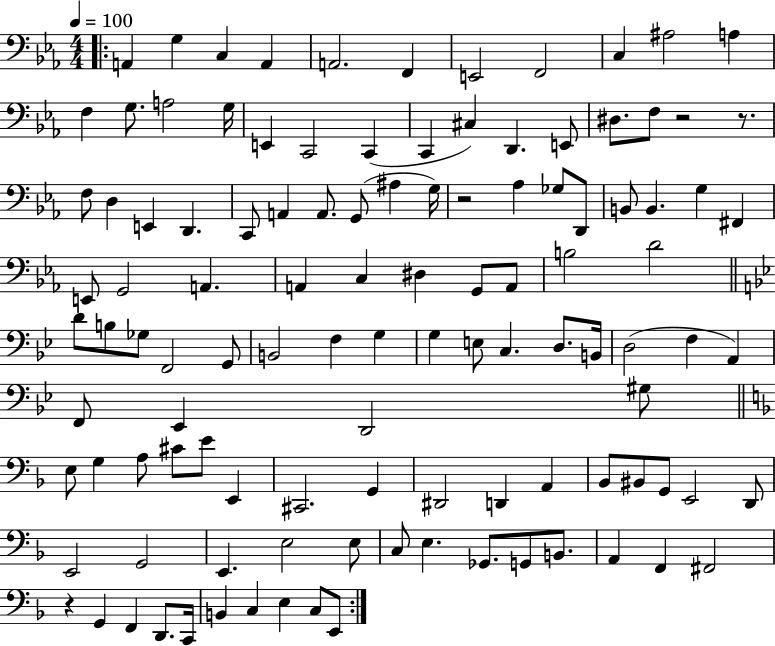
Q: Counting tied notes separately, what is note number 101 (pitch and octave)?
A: G2